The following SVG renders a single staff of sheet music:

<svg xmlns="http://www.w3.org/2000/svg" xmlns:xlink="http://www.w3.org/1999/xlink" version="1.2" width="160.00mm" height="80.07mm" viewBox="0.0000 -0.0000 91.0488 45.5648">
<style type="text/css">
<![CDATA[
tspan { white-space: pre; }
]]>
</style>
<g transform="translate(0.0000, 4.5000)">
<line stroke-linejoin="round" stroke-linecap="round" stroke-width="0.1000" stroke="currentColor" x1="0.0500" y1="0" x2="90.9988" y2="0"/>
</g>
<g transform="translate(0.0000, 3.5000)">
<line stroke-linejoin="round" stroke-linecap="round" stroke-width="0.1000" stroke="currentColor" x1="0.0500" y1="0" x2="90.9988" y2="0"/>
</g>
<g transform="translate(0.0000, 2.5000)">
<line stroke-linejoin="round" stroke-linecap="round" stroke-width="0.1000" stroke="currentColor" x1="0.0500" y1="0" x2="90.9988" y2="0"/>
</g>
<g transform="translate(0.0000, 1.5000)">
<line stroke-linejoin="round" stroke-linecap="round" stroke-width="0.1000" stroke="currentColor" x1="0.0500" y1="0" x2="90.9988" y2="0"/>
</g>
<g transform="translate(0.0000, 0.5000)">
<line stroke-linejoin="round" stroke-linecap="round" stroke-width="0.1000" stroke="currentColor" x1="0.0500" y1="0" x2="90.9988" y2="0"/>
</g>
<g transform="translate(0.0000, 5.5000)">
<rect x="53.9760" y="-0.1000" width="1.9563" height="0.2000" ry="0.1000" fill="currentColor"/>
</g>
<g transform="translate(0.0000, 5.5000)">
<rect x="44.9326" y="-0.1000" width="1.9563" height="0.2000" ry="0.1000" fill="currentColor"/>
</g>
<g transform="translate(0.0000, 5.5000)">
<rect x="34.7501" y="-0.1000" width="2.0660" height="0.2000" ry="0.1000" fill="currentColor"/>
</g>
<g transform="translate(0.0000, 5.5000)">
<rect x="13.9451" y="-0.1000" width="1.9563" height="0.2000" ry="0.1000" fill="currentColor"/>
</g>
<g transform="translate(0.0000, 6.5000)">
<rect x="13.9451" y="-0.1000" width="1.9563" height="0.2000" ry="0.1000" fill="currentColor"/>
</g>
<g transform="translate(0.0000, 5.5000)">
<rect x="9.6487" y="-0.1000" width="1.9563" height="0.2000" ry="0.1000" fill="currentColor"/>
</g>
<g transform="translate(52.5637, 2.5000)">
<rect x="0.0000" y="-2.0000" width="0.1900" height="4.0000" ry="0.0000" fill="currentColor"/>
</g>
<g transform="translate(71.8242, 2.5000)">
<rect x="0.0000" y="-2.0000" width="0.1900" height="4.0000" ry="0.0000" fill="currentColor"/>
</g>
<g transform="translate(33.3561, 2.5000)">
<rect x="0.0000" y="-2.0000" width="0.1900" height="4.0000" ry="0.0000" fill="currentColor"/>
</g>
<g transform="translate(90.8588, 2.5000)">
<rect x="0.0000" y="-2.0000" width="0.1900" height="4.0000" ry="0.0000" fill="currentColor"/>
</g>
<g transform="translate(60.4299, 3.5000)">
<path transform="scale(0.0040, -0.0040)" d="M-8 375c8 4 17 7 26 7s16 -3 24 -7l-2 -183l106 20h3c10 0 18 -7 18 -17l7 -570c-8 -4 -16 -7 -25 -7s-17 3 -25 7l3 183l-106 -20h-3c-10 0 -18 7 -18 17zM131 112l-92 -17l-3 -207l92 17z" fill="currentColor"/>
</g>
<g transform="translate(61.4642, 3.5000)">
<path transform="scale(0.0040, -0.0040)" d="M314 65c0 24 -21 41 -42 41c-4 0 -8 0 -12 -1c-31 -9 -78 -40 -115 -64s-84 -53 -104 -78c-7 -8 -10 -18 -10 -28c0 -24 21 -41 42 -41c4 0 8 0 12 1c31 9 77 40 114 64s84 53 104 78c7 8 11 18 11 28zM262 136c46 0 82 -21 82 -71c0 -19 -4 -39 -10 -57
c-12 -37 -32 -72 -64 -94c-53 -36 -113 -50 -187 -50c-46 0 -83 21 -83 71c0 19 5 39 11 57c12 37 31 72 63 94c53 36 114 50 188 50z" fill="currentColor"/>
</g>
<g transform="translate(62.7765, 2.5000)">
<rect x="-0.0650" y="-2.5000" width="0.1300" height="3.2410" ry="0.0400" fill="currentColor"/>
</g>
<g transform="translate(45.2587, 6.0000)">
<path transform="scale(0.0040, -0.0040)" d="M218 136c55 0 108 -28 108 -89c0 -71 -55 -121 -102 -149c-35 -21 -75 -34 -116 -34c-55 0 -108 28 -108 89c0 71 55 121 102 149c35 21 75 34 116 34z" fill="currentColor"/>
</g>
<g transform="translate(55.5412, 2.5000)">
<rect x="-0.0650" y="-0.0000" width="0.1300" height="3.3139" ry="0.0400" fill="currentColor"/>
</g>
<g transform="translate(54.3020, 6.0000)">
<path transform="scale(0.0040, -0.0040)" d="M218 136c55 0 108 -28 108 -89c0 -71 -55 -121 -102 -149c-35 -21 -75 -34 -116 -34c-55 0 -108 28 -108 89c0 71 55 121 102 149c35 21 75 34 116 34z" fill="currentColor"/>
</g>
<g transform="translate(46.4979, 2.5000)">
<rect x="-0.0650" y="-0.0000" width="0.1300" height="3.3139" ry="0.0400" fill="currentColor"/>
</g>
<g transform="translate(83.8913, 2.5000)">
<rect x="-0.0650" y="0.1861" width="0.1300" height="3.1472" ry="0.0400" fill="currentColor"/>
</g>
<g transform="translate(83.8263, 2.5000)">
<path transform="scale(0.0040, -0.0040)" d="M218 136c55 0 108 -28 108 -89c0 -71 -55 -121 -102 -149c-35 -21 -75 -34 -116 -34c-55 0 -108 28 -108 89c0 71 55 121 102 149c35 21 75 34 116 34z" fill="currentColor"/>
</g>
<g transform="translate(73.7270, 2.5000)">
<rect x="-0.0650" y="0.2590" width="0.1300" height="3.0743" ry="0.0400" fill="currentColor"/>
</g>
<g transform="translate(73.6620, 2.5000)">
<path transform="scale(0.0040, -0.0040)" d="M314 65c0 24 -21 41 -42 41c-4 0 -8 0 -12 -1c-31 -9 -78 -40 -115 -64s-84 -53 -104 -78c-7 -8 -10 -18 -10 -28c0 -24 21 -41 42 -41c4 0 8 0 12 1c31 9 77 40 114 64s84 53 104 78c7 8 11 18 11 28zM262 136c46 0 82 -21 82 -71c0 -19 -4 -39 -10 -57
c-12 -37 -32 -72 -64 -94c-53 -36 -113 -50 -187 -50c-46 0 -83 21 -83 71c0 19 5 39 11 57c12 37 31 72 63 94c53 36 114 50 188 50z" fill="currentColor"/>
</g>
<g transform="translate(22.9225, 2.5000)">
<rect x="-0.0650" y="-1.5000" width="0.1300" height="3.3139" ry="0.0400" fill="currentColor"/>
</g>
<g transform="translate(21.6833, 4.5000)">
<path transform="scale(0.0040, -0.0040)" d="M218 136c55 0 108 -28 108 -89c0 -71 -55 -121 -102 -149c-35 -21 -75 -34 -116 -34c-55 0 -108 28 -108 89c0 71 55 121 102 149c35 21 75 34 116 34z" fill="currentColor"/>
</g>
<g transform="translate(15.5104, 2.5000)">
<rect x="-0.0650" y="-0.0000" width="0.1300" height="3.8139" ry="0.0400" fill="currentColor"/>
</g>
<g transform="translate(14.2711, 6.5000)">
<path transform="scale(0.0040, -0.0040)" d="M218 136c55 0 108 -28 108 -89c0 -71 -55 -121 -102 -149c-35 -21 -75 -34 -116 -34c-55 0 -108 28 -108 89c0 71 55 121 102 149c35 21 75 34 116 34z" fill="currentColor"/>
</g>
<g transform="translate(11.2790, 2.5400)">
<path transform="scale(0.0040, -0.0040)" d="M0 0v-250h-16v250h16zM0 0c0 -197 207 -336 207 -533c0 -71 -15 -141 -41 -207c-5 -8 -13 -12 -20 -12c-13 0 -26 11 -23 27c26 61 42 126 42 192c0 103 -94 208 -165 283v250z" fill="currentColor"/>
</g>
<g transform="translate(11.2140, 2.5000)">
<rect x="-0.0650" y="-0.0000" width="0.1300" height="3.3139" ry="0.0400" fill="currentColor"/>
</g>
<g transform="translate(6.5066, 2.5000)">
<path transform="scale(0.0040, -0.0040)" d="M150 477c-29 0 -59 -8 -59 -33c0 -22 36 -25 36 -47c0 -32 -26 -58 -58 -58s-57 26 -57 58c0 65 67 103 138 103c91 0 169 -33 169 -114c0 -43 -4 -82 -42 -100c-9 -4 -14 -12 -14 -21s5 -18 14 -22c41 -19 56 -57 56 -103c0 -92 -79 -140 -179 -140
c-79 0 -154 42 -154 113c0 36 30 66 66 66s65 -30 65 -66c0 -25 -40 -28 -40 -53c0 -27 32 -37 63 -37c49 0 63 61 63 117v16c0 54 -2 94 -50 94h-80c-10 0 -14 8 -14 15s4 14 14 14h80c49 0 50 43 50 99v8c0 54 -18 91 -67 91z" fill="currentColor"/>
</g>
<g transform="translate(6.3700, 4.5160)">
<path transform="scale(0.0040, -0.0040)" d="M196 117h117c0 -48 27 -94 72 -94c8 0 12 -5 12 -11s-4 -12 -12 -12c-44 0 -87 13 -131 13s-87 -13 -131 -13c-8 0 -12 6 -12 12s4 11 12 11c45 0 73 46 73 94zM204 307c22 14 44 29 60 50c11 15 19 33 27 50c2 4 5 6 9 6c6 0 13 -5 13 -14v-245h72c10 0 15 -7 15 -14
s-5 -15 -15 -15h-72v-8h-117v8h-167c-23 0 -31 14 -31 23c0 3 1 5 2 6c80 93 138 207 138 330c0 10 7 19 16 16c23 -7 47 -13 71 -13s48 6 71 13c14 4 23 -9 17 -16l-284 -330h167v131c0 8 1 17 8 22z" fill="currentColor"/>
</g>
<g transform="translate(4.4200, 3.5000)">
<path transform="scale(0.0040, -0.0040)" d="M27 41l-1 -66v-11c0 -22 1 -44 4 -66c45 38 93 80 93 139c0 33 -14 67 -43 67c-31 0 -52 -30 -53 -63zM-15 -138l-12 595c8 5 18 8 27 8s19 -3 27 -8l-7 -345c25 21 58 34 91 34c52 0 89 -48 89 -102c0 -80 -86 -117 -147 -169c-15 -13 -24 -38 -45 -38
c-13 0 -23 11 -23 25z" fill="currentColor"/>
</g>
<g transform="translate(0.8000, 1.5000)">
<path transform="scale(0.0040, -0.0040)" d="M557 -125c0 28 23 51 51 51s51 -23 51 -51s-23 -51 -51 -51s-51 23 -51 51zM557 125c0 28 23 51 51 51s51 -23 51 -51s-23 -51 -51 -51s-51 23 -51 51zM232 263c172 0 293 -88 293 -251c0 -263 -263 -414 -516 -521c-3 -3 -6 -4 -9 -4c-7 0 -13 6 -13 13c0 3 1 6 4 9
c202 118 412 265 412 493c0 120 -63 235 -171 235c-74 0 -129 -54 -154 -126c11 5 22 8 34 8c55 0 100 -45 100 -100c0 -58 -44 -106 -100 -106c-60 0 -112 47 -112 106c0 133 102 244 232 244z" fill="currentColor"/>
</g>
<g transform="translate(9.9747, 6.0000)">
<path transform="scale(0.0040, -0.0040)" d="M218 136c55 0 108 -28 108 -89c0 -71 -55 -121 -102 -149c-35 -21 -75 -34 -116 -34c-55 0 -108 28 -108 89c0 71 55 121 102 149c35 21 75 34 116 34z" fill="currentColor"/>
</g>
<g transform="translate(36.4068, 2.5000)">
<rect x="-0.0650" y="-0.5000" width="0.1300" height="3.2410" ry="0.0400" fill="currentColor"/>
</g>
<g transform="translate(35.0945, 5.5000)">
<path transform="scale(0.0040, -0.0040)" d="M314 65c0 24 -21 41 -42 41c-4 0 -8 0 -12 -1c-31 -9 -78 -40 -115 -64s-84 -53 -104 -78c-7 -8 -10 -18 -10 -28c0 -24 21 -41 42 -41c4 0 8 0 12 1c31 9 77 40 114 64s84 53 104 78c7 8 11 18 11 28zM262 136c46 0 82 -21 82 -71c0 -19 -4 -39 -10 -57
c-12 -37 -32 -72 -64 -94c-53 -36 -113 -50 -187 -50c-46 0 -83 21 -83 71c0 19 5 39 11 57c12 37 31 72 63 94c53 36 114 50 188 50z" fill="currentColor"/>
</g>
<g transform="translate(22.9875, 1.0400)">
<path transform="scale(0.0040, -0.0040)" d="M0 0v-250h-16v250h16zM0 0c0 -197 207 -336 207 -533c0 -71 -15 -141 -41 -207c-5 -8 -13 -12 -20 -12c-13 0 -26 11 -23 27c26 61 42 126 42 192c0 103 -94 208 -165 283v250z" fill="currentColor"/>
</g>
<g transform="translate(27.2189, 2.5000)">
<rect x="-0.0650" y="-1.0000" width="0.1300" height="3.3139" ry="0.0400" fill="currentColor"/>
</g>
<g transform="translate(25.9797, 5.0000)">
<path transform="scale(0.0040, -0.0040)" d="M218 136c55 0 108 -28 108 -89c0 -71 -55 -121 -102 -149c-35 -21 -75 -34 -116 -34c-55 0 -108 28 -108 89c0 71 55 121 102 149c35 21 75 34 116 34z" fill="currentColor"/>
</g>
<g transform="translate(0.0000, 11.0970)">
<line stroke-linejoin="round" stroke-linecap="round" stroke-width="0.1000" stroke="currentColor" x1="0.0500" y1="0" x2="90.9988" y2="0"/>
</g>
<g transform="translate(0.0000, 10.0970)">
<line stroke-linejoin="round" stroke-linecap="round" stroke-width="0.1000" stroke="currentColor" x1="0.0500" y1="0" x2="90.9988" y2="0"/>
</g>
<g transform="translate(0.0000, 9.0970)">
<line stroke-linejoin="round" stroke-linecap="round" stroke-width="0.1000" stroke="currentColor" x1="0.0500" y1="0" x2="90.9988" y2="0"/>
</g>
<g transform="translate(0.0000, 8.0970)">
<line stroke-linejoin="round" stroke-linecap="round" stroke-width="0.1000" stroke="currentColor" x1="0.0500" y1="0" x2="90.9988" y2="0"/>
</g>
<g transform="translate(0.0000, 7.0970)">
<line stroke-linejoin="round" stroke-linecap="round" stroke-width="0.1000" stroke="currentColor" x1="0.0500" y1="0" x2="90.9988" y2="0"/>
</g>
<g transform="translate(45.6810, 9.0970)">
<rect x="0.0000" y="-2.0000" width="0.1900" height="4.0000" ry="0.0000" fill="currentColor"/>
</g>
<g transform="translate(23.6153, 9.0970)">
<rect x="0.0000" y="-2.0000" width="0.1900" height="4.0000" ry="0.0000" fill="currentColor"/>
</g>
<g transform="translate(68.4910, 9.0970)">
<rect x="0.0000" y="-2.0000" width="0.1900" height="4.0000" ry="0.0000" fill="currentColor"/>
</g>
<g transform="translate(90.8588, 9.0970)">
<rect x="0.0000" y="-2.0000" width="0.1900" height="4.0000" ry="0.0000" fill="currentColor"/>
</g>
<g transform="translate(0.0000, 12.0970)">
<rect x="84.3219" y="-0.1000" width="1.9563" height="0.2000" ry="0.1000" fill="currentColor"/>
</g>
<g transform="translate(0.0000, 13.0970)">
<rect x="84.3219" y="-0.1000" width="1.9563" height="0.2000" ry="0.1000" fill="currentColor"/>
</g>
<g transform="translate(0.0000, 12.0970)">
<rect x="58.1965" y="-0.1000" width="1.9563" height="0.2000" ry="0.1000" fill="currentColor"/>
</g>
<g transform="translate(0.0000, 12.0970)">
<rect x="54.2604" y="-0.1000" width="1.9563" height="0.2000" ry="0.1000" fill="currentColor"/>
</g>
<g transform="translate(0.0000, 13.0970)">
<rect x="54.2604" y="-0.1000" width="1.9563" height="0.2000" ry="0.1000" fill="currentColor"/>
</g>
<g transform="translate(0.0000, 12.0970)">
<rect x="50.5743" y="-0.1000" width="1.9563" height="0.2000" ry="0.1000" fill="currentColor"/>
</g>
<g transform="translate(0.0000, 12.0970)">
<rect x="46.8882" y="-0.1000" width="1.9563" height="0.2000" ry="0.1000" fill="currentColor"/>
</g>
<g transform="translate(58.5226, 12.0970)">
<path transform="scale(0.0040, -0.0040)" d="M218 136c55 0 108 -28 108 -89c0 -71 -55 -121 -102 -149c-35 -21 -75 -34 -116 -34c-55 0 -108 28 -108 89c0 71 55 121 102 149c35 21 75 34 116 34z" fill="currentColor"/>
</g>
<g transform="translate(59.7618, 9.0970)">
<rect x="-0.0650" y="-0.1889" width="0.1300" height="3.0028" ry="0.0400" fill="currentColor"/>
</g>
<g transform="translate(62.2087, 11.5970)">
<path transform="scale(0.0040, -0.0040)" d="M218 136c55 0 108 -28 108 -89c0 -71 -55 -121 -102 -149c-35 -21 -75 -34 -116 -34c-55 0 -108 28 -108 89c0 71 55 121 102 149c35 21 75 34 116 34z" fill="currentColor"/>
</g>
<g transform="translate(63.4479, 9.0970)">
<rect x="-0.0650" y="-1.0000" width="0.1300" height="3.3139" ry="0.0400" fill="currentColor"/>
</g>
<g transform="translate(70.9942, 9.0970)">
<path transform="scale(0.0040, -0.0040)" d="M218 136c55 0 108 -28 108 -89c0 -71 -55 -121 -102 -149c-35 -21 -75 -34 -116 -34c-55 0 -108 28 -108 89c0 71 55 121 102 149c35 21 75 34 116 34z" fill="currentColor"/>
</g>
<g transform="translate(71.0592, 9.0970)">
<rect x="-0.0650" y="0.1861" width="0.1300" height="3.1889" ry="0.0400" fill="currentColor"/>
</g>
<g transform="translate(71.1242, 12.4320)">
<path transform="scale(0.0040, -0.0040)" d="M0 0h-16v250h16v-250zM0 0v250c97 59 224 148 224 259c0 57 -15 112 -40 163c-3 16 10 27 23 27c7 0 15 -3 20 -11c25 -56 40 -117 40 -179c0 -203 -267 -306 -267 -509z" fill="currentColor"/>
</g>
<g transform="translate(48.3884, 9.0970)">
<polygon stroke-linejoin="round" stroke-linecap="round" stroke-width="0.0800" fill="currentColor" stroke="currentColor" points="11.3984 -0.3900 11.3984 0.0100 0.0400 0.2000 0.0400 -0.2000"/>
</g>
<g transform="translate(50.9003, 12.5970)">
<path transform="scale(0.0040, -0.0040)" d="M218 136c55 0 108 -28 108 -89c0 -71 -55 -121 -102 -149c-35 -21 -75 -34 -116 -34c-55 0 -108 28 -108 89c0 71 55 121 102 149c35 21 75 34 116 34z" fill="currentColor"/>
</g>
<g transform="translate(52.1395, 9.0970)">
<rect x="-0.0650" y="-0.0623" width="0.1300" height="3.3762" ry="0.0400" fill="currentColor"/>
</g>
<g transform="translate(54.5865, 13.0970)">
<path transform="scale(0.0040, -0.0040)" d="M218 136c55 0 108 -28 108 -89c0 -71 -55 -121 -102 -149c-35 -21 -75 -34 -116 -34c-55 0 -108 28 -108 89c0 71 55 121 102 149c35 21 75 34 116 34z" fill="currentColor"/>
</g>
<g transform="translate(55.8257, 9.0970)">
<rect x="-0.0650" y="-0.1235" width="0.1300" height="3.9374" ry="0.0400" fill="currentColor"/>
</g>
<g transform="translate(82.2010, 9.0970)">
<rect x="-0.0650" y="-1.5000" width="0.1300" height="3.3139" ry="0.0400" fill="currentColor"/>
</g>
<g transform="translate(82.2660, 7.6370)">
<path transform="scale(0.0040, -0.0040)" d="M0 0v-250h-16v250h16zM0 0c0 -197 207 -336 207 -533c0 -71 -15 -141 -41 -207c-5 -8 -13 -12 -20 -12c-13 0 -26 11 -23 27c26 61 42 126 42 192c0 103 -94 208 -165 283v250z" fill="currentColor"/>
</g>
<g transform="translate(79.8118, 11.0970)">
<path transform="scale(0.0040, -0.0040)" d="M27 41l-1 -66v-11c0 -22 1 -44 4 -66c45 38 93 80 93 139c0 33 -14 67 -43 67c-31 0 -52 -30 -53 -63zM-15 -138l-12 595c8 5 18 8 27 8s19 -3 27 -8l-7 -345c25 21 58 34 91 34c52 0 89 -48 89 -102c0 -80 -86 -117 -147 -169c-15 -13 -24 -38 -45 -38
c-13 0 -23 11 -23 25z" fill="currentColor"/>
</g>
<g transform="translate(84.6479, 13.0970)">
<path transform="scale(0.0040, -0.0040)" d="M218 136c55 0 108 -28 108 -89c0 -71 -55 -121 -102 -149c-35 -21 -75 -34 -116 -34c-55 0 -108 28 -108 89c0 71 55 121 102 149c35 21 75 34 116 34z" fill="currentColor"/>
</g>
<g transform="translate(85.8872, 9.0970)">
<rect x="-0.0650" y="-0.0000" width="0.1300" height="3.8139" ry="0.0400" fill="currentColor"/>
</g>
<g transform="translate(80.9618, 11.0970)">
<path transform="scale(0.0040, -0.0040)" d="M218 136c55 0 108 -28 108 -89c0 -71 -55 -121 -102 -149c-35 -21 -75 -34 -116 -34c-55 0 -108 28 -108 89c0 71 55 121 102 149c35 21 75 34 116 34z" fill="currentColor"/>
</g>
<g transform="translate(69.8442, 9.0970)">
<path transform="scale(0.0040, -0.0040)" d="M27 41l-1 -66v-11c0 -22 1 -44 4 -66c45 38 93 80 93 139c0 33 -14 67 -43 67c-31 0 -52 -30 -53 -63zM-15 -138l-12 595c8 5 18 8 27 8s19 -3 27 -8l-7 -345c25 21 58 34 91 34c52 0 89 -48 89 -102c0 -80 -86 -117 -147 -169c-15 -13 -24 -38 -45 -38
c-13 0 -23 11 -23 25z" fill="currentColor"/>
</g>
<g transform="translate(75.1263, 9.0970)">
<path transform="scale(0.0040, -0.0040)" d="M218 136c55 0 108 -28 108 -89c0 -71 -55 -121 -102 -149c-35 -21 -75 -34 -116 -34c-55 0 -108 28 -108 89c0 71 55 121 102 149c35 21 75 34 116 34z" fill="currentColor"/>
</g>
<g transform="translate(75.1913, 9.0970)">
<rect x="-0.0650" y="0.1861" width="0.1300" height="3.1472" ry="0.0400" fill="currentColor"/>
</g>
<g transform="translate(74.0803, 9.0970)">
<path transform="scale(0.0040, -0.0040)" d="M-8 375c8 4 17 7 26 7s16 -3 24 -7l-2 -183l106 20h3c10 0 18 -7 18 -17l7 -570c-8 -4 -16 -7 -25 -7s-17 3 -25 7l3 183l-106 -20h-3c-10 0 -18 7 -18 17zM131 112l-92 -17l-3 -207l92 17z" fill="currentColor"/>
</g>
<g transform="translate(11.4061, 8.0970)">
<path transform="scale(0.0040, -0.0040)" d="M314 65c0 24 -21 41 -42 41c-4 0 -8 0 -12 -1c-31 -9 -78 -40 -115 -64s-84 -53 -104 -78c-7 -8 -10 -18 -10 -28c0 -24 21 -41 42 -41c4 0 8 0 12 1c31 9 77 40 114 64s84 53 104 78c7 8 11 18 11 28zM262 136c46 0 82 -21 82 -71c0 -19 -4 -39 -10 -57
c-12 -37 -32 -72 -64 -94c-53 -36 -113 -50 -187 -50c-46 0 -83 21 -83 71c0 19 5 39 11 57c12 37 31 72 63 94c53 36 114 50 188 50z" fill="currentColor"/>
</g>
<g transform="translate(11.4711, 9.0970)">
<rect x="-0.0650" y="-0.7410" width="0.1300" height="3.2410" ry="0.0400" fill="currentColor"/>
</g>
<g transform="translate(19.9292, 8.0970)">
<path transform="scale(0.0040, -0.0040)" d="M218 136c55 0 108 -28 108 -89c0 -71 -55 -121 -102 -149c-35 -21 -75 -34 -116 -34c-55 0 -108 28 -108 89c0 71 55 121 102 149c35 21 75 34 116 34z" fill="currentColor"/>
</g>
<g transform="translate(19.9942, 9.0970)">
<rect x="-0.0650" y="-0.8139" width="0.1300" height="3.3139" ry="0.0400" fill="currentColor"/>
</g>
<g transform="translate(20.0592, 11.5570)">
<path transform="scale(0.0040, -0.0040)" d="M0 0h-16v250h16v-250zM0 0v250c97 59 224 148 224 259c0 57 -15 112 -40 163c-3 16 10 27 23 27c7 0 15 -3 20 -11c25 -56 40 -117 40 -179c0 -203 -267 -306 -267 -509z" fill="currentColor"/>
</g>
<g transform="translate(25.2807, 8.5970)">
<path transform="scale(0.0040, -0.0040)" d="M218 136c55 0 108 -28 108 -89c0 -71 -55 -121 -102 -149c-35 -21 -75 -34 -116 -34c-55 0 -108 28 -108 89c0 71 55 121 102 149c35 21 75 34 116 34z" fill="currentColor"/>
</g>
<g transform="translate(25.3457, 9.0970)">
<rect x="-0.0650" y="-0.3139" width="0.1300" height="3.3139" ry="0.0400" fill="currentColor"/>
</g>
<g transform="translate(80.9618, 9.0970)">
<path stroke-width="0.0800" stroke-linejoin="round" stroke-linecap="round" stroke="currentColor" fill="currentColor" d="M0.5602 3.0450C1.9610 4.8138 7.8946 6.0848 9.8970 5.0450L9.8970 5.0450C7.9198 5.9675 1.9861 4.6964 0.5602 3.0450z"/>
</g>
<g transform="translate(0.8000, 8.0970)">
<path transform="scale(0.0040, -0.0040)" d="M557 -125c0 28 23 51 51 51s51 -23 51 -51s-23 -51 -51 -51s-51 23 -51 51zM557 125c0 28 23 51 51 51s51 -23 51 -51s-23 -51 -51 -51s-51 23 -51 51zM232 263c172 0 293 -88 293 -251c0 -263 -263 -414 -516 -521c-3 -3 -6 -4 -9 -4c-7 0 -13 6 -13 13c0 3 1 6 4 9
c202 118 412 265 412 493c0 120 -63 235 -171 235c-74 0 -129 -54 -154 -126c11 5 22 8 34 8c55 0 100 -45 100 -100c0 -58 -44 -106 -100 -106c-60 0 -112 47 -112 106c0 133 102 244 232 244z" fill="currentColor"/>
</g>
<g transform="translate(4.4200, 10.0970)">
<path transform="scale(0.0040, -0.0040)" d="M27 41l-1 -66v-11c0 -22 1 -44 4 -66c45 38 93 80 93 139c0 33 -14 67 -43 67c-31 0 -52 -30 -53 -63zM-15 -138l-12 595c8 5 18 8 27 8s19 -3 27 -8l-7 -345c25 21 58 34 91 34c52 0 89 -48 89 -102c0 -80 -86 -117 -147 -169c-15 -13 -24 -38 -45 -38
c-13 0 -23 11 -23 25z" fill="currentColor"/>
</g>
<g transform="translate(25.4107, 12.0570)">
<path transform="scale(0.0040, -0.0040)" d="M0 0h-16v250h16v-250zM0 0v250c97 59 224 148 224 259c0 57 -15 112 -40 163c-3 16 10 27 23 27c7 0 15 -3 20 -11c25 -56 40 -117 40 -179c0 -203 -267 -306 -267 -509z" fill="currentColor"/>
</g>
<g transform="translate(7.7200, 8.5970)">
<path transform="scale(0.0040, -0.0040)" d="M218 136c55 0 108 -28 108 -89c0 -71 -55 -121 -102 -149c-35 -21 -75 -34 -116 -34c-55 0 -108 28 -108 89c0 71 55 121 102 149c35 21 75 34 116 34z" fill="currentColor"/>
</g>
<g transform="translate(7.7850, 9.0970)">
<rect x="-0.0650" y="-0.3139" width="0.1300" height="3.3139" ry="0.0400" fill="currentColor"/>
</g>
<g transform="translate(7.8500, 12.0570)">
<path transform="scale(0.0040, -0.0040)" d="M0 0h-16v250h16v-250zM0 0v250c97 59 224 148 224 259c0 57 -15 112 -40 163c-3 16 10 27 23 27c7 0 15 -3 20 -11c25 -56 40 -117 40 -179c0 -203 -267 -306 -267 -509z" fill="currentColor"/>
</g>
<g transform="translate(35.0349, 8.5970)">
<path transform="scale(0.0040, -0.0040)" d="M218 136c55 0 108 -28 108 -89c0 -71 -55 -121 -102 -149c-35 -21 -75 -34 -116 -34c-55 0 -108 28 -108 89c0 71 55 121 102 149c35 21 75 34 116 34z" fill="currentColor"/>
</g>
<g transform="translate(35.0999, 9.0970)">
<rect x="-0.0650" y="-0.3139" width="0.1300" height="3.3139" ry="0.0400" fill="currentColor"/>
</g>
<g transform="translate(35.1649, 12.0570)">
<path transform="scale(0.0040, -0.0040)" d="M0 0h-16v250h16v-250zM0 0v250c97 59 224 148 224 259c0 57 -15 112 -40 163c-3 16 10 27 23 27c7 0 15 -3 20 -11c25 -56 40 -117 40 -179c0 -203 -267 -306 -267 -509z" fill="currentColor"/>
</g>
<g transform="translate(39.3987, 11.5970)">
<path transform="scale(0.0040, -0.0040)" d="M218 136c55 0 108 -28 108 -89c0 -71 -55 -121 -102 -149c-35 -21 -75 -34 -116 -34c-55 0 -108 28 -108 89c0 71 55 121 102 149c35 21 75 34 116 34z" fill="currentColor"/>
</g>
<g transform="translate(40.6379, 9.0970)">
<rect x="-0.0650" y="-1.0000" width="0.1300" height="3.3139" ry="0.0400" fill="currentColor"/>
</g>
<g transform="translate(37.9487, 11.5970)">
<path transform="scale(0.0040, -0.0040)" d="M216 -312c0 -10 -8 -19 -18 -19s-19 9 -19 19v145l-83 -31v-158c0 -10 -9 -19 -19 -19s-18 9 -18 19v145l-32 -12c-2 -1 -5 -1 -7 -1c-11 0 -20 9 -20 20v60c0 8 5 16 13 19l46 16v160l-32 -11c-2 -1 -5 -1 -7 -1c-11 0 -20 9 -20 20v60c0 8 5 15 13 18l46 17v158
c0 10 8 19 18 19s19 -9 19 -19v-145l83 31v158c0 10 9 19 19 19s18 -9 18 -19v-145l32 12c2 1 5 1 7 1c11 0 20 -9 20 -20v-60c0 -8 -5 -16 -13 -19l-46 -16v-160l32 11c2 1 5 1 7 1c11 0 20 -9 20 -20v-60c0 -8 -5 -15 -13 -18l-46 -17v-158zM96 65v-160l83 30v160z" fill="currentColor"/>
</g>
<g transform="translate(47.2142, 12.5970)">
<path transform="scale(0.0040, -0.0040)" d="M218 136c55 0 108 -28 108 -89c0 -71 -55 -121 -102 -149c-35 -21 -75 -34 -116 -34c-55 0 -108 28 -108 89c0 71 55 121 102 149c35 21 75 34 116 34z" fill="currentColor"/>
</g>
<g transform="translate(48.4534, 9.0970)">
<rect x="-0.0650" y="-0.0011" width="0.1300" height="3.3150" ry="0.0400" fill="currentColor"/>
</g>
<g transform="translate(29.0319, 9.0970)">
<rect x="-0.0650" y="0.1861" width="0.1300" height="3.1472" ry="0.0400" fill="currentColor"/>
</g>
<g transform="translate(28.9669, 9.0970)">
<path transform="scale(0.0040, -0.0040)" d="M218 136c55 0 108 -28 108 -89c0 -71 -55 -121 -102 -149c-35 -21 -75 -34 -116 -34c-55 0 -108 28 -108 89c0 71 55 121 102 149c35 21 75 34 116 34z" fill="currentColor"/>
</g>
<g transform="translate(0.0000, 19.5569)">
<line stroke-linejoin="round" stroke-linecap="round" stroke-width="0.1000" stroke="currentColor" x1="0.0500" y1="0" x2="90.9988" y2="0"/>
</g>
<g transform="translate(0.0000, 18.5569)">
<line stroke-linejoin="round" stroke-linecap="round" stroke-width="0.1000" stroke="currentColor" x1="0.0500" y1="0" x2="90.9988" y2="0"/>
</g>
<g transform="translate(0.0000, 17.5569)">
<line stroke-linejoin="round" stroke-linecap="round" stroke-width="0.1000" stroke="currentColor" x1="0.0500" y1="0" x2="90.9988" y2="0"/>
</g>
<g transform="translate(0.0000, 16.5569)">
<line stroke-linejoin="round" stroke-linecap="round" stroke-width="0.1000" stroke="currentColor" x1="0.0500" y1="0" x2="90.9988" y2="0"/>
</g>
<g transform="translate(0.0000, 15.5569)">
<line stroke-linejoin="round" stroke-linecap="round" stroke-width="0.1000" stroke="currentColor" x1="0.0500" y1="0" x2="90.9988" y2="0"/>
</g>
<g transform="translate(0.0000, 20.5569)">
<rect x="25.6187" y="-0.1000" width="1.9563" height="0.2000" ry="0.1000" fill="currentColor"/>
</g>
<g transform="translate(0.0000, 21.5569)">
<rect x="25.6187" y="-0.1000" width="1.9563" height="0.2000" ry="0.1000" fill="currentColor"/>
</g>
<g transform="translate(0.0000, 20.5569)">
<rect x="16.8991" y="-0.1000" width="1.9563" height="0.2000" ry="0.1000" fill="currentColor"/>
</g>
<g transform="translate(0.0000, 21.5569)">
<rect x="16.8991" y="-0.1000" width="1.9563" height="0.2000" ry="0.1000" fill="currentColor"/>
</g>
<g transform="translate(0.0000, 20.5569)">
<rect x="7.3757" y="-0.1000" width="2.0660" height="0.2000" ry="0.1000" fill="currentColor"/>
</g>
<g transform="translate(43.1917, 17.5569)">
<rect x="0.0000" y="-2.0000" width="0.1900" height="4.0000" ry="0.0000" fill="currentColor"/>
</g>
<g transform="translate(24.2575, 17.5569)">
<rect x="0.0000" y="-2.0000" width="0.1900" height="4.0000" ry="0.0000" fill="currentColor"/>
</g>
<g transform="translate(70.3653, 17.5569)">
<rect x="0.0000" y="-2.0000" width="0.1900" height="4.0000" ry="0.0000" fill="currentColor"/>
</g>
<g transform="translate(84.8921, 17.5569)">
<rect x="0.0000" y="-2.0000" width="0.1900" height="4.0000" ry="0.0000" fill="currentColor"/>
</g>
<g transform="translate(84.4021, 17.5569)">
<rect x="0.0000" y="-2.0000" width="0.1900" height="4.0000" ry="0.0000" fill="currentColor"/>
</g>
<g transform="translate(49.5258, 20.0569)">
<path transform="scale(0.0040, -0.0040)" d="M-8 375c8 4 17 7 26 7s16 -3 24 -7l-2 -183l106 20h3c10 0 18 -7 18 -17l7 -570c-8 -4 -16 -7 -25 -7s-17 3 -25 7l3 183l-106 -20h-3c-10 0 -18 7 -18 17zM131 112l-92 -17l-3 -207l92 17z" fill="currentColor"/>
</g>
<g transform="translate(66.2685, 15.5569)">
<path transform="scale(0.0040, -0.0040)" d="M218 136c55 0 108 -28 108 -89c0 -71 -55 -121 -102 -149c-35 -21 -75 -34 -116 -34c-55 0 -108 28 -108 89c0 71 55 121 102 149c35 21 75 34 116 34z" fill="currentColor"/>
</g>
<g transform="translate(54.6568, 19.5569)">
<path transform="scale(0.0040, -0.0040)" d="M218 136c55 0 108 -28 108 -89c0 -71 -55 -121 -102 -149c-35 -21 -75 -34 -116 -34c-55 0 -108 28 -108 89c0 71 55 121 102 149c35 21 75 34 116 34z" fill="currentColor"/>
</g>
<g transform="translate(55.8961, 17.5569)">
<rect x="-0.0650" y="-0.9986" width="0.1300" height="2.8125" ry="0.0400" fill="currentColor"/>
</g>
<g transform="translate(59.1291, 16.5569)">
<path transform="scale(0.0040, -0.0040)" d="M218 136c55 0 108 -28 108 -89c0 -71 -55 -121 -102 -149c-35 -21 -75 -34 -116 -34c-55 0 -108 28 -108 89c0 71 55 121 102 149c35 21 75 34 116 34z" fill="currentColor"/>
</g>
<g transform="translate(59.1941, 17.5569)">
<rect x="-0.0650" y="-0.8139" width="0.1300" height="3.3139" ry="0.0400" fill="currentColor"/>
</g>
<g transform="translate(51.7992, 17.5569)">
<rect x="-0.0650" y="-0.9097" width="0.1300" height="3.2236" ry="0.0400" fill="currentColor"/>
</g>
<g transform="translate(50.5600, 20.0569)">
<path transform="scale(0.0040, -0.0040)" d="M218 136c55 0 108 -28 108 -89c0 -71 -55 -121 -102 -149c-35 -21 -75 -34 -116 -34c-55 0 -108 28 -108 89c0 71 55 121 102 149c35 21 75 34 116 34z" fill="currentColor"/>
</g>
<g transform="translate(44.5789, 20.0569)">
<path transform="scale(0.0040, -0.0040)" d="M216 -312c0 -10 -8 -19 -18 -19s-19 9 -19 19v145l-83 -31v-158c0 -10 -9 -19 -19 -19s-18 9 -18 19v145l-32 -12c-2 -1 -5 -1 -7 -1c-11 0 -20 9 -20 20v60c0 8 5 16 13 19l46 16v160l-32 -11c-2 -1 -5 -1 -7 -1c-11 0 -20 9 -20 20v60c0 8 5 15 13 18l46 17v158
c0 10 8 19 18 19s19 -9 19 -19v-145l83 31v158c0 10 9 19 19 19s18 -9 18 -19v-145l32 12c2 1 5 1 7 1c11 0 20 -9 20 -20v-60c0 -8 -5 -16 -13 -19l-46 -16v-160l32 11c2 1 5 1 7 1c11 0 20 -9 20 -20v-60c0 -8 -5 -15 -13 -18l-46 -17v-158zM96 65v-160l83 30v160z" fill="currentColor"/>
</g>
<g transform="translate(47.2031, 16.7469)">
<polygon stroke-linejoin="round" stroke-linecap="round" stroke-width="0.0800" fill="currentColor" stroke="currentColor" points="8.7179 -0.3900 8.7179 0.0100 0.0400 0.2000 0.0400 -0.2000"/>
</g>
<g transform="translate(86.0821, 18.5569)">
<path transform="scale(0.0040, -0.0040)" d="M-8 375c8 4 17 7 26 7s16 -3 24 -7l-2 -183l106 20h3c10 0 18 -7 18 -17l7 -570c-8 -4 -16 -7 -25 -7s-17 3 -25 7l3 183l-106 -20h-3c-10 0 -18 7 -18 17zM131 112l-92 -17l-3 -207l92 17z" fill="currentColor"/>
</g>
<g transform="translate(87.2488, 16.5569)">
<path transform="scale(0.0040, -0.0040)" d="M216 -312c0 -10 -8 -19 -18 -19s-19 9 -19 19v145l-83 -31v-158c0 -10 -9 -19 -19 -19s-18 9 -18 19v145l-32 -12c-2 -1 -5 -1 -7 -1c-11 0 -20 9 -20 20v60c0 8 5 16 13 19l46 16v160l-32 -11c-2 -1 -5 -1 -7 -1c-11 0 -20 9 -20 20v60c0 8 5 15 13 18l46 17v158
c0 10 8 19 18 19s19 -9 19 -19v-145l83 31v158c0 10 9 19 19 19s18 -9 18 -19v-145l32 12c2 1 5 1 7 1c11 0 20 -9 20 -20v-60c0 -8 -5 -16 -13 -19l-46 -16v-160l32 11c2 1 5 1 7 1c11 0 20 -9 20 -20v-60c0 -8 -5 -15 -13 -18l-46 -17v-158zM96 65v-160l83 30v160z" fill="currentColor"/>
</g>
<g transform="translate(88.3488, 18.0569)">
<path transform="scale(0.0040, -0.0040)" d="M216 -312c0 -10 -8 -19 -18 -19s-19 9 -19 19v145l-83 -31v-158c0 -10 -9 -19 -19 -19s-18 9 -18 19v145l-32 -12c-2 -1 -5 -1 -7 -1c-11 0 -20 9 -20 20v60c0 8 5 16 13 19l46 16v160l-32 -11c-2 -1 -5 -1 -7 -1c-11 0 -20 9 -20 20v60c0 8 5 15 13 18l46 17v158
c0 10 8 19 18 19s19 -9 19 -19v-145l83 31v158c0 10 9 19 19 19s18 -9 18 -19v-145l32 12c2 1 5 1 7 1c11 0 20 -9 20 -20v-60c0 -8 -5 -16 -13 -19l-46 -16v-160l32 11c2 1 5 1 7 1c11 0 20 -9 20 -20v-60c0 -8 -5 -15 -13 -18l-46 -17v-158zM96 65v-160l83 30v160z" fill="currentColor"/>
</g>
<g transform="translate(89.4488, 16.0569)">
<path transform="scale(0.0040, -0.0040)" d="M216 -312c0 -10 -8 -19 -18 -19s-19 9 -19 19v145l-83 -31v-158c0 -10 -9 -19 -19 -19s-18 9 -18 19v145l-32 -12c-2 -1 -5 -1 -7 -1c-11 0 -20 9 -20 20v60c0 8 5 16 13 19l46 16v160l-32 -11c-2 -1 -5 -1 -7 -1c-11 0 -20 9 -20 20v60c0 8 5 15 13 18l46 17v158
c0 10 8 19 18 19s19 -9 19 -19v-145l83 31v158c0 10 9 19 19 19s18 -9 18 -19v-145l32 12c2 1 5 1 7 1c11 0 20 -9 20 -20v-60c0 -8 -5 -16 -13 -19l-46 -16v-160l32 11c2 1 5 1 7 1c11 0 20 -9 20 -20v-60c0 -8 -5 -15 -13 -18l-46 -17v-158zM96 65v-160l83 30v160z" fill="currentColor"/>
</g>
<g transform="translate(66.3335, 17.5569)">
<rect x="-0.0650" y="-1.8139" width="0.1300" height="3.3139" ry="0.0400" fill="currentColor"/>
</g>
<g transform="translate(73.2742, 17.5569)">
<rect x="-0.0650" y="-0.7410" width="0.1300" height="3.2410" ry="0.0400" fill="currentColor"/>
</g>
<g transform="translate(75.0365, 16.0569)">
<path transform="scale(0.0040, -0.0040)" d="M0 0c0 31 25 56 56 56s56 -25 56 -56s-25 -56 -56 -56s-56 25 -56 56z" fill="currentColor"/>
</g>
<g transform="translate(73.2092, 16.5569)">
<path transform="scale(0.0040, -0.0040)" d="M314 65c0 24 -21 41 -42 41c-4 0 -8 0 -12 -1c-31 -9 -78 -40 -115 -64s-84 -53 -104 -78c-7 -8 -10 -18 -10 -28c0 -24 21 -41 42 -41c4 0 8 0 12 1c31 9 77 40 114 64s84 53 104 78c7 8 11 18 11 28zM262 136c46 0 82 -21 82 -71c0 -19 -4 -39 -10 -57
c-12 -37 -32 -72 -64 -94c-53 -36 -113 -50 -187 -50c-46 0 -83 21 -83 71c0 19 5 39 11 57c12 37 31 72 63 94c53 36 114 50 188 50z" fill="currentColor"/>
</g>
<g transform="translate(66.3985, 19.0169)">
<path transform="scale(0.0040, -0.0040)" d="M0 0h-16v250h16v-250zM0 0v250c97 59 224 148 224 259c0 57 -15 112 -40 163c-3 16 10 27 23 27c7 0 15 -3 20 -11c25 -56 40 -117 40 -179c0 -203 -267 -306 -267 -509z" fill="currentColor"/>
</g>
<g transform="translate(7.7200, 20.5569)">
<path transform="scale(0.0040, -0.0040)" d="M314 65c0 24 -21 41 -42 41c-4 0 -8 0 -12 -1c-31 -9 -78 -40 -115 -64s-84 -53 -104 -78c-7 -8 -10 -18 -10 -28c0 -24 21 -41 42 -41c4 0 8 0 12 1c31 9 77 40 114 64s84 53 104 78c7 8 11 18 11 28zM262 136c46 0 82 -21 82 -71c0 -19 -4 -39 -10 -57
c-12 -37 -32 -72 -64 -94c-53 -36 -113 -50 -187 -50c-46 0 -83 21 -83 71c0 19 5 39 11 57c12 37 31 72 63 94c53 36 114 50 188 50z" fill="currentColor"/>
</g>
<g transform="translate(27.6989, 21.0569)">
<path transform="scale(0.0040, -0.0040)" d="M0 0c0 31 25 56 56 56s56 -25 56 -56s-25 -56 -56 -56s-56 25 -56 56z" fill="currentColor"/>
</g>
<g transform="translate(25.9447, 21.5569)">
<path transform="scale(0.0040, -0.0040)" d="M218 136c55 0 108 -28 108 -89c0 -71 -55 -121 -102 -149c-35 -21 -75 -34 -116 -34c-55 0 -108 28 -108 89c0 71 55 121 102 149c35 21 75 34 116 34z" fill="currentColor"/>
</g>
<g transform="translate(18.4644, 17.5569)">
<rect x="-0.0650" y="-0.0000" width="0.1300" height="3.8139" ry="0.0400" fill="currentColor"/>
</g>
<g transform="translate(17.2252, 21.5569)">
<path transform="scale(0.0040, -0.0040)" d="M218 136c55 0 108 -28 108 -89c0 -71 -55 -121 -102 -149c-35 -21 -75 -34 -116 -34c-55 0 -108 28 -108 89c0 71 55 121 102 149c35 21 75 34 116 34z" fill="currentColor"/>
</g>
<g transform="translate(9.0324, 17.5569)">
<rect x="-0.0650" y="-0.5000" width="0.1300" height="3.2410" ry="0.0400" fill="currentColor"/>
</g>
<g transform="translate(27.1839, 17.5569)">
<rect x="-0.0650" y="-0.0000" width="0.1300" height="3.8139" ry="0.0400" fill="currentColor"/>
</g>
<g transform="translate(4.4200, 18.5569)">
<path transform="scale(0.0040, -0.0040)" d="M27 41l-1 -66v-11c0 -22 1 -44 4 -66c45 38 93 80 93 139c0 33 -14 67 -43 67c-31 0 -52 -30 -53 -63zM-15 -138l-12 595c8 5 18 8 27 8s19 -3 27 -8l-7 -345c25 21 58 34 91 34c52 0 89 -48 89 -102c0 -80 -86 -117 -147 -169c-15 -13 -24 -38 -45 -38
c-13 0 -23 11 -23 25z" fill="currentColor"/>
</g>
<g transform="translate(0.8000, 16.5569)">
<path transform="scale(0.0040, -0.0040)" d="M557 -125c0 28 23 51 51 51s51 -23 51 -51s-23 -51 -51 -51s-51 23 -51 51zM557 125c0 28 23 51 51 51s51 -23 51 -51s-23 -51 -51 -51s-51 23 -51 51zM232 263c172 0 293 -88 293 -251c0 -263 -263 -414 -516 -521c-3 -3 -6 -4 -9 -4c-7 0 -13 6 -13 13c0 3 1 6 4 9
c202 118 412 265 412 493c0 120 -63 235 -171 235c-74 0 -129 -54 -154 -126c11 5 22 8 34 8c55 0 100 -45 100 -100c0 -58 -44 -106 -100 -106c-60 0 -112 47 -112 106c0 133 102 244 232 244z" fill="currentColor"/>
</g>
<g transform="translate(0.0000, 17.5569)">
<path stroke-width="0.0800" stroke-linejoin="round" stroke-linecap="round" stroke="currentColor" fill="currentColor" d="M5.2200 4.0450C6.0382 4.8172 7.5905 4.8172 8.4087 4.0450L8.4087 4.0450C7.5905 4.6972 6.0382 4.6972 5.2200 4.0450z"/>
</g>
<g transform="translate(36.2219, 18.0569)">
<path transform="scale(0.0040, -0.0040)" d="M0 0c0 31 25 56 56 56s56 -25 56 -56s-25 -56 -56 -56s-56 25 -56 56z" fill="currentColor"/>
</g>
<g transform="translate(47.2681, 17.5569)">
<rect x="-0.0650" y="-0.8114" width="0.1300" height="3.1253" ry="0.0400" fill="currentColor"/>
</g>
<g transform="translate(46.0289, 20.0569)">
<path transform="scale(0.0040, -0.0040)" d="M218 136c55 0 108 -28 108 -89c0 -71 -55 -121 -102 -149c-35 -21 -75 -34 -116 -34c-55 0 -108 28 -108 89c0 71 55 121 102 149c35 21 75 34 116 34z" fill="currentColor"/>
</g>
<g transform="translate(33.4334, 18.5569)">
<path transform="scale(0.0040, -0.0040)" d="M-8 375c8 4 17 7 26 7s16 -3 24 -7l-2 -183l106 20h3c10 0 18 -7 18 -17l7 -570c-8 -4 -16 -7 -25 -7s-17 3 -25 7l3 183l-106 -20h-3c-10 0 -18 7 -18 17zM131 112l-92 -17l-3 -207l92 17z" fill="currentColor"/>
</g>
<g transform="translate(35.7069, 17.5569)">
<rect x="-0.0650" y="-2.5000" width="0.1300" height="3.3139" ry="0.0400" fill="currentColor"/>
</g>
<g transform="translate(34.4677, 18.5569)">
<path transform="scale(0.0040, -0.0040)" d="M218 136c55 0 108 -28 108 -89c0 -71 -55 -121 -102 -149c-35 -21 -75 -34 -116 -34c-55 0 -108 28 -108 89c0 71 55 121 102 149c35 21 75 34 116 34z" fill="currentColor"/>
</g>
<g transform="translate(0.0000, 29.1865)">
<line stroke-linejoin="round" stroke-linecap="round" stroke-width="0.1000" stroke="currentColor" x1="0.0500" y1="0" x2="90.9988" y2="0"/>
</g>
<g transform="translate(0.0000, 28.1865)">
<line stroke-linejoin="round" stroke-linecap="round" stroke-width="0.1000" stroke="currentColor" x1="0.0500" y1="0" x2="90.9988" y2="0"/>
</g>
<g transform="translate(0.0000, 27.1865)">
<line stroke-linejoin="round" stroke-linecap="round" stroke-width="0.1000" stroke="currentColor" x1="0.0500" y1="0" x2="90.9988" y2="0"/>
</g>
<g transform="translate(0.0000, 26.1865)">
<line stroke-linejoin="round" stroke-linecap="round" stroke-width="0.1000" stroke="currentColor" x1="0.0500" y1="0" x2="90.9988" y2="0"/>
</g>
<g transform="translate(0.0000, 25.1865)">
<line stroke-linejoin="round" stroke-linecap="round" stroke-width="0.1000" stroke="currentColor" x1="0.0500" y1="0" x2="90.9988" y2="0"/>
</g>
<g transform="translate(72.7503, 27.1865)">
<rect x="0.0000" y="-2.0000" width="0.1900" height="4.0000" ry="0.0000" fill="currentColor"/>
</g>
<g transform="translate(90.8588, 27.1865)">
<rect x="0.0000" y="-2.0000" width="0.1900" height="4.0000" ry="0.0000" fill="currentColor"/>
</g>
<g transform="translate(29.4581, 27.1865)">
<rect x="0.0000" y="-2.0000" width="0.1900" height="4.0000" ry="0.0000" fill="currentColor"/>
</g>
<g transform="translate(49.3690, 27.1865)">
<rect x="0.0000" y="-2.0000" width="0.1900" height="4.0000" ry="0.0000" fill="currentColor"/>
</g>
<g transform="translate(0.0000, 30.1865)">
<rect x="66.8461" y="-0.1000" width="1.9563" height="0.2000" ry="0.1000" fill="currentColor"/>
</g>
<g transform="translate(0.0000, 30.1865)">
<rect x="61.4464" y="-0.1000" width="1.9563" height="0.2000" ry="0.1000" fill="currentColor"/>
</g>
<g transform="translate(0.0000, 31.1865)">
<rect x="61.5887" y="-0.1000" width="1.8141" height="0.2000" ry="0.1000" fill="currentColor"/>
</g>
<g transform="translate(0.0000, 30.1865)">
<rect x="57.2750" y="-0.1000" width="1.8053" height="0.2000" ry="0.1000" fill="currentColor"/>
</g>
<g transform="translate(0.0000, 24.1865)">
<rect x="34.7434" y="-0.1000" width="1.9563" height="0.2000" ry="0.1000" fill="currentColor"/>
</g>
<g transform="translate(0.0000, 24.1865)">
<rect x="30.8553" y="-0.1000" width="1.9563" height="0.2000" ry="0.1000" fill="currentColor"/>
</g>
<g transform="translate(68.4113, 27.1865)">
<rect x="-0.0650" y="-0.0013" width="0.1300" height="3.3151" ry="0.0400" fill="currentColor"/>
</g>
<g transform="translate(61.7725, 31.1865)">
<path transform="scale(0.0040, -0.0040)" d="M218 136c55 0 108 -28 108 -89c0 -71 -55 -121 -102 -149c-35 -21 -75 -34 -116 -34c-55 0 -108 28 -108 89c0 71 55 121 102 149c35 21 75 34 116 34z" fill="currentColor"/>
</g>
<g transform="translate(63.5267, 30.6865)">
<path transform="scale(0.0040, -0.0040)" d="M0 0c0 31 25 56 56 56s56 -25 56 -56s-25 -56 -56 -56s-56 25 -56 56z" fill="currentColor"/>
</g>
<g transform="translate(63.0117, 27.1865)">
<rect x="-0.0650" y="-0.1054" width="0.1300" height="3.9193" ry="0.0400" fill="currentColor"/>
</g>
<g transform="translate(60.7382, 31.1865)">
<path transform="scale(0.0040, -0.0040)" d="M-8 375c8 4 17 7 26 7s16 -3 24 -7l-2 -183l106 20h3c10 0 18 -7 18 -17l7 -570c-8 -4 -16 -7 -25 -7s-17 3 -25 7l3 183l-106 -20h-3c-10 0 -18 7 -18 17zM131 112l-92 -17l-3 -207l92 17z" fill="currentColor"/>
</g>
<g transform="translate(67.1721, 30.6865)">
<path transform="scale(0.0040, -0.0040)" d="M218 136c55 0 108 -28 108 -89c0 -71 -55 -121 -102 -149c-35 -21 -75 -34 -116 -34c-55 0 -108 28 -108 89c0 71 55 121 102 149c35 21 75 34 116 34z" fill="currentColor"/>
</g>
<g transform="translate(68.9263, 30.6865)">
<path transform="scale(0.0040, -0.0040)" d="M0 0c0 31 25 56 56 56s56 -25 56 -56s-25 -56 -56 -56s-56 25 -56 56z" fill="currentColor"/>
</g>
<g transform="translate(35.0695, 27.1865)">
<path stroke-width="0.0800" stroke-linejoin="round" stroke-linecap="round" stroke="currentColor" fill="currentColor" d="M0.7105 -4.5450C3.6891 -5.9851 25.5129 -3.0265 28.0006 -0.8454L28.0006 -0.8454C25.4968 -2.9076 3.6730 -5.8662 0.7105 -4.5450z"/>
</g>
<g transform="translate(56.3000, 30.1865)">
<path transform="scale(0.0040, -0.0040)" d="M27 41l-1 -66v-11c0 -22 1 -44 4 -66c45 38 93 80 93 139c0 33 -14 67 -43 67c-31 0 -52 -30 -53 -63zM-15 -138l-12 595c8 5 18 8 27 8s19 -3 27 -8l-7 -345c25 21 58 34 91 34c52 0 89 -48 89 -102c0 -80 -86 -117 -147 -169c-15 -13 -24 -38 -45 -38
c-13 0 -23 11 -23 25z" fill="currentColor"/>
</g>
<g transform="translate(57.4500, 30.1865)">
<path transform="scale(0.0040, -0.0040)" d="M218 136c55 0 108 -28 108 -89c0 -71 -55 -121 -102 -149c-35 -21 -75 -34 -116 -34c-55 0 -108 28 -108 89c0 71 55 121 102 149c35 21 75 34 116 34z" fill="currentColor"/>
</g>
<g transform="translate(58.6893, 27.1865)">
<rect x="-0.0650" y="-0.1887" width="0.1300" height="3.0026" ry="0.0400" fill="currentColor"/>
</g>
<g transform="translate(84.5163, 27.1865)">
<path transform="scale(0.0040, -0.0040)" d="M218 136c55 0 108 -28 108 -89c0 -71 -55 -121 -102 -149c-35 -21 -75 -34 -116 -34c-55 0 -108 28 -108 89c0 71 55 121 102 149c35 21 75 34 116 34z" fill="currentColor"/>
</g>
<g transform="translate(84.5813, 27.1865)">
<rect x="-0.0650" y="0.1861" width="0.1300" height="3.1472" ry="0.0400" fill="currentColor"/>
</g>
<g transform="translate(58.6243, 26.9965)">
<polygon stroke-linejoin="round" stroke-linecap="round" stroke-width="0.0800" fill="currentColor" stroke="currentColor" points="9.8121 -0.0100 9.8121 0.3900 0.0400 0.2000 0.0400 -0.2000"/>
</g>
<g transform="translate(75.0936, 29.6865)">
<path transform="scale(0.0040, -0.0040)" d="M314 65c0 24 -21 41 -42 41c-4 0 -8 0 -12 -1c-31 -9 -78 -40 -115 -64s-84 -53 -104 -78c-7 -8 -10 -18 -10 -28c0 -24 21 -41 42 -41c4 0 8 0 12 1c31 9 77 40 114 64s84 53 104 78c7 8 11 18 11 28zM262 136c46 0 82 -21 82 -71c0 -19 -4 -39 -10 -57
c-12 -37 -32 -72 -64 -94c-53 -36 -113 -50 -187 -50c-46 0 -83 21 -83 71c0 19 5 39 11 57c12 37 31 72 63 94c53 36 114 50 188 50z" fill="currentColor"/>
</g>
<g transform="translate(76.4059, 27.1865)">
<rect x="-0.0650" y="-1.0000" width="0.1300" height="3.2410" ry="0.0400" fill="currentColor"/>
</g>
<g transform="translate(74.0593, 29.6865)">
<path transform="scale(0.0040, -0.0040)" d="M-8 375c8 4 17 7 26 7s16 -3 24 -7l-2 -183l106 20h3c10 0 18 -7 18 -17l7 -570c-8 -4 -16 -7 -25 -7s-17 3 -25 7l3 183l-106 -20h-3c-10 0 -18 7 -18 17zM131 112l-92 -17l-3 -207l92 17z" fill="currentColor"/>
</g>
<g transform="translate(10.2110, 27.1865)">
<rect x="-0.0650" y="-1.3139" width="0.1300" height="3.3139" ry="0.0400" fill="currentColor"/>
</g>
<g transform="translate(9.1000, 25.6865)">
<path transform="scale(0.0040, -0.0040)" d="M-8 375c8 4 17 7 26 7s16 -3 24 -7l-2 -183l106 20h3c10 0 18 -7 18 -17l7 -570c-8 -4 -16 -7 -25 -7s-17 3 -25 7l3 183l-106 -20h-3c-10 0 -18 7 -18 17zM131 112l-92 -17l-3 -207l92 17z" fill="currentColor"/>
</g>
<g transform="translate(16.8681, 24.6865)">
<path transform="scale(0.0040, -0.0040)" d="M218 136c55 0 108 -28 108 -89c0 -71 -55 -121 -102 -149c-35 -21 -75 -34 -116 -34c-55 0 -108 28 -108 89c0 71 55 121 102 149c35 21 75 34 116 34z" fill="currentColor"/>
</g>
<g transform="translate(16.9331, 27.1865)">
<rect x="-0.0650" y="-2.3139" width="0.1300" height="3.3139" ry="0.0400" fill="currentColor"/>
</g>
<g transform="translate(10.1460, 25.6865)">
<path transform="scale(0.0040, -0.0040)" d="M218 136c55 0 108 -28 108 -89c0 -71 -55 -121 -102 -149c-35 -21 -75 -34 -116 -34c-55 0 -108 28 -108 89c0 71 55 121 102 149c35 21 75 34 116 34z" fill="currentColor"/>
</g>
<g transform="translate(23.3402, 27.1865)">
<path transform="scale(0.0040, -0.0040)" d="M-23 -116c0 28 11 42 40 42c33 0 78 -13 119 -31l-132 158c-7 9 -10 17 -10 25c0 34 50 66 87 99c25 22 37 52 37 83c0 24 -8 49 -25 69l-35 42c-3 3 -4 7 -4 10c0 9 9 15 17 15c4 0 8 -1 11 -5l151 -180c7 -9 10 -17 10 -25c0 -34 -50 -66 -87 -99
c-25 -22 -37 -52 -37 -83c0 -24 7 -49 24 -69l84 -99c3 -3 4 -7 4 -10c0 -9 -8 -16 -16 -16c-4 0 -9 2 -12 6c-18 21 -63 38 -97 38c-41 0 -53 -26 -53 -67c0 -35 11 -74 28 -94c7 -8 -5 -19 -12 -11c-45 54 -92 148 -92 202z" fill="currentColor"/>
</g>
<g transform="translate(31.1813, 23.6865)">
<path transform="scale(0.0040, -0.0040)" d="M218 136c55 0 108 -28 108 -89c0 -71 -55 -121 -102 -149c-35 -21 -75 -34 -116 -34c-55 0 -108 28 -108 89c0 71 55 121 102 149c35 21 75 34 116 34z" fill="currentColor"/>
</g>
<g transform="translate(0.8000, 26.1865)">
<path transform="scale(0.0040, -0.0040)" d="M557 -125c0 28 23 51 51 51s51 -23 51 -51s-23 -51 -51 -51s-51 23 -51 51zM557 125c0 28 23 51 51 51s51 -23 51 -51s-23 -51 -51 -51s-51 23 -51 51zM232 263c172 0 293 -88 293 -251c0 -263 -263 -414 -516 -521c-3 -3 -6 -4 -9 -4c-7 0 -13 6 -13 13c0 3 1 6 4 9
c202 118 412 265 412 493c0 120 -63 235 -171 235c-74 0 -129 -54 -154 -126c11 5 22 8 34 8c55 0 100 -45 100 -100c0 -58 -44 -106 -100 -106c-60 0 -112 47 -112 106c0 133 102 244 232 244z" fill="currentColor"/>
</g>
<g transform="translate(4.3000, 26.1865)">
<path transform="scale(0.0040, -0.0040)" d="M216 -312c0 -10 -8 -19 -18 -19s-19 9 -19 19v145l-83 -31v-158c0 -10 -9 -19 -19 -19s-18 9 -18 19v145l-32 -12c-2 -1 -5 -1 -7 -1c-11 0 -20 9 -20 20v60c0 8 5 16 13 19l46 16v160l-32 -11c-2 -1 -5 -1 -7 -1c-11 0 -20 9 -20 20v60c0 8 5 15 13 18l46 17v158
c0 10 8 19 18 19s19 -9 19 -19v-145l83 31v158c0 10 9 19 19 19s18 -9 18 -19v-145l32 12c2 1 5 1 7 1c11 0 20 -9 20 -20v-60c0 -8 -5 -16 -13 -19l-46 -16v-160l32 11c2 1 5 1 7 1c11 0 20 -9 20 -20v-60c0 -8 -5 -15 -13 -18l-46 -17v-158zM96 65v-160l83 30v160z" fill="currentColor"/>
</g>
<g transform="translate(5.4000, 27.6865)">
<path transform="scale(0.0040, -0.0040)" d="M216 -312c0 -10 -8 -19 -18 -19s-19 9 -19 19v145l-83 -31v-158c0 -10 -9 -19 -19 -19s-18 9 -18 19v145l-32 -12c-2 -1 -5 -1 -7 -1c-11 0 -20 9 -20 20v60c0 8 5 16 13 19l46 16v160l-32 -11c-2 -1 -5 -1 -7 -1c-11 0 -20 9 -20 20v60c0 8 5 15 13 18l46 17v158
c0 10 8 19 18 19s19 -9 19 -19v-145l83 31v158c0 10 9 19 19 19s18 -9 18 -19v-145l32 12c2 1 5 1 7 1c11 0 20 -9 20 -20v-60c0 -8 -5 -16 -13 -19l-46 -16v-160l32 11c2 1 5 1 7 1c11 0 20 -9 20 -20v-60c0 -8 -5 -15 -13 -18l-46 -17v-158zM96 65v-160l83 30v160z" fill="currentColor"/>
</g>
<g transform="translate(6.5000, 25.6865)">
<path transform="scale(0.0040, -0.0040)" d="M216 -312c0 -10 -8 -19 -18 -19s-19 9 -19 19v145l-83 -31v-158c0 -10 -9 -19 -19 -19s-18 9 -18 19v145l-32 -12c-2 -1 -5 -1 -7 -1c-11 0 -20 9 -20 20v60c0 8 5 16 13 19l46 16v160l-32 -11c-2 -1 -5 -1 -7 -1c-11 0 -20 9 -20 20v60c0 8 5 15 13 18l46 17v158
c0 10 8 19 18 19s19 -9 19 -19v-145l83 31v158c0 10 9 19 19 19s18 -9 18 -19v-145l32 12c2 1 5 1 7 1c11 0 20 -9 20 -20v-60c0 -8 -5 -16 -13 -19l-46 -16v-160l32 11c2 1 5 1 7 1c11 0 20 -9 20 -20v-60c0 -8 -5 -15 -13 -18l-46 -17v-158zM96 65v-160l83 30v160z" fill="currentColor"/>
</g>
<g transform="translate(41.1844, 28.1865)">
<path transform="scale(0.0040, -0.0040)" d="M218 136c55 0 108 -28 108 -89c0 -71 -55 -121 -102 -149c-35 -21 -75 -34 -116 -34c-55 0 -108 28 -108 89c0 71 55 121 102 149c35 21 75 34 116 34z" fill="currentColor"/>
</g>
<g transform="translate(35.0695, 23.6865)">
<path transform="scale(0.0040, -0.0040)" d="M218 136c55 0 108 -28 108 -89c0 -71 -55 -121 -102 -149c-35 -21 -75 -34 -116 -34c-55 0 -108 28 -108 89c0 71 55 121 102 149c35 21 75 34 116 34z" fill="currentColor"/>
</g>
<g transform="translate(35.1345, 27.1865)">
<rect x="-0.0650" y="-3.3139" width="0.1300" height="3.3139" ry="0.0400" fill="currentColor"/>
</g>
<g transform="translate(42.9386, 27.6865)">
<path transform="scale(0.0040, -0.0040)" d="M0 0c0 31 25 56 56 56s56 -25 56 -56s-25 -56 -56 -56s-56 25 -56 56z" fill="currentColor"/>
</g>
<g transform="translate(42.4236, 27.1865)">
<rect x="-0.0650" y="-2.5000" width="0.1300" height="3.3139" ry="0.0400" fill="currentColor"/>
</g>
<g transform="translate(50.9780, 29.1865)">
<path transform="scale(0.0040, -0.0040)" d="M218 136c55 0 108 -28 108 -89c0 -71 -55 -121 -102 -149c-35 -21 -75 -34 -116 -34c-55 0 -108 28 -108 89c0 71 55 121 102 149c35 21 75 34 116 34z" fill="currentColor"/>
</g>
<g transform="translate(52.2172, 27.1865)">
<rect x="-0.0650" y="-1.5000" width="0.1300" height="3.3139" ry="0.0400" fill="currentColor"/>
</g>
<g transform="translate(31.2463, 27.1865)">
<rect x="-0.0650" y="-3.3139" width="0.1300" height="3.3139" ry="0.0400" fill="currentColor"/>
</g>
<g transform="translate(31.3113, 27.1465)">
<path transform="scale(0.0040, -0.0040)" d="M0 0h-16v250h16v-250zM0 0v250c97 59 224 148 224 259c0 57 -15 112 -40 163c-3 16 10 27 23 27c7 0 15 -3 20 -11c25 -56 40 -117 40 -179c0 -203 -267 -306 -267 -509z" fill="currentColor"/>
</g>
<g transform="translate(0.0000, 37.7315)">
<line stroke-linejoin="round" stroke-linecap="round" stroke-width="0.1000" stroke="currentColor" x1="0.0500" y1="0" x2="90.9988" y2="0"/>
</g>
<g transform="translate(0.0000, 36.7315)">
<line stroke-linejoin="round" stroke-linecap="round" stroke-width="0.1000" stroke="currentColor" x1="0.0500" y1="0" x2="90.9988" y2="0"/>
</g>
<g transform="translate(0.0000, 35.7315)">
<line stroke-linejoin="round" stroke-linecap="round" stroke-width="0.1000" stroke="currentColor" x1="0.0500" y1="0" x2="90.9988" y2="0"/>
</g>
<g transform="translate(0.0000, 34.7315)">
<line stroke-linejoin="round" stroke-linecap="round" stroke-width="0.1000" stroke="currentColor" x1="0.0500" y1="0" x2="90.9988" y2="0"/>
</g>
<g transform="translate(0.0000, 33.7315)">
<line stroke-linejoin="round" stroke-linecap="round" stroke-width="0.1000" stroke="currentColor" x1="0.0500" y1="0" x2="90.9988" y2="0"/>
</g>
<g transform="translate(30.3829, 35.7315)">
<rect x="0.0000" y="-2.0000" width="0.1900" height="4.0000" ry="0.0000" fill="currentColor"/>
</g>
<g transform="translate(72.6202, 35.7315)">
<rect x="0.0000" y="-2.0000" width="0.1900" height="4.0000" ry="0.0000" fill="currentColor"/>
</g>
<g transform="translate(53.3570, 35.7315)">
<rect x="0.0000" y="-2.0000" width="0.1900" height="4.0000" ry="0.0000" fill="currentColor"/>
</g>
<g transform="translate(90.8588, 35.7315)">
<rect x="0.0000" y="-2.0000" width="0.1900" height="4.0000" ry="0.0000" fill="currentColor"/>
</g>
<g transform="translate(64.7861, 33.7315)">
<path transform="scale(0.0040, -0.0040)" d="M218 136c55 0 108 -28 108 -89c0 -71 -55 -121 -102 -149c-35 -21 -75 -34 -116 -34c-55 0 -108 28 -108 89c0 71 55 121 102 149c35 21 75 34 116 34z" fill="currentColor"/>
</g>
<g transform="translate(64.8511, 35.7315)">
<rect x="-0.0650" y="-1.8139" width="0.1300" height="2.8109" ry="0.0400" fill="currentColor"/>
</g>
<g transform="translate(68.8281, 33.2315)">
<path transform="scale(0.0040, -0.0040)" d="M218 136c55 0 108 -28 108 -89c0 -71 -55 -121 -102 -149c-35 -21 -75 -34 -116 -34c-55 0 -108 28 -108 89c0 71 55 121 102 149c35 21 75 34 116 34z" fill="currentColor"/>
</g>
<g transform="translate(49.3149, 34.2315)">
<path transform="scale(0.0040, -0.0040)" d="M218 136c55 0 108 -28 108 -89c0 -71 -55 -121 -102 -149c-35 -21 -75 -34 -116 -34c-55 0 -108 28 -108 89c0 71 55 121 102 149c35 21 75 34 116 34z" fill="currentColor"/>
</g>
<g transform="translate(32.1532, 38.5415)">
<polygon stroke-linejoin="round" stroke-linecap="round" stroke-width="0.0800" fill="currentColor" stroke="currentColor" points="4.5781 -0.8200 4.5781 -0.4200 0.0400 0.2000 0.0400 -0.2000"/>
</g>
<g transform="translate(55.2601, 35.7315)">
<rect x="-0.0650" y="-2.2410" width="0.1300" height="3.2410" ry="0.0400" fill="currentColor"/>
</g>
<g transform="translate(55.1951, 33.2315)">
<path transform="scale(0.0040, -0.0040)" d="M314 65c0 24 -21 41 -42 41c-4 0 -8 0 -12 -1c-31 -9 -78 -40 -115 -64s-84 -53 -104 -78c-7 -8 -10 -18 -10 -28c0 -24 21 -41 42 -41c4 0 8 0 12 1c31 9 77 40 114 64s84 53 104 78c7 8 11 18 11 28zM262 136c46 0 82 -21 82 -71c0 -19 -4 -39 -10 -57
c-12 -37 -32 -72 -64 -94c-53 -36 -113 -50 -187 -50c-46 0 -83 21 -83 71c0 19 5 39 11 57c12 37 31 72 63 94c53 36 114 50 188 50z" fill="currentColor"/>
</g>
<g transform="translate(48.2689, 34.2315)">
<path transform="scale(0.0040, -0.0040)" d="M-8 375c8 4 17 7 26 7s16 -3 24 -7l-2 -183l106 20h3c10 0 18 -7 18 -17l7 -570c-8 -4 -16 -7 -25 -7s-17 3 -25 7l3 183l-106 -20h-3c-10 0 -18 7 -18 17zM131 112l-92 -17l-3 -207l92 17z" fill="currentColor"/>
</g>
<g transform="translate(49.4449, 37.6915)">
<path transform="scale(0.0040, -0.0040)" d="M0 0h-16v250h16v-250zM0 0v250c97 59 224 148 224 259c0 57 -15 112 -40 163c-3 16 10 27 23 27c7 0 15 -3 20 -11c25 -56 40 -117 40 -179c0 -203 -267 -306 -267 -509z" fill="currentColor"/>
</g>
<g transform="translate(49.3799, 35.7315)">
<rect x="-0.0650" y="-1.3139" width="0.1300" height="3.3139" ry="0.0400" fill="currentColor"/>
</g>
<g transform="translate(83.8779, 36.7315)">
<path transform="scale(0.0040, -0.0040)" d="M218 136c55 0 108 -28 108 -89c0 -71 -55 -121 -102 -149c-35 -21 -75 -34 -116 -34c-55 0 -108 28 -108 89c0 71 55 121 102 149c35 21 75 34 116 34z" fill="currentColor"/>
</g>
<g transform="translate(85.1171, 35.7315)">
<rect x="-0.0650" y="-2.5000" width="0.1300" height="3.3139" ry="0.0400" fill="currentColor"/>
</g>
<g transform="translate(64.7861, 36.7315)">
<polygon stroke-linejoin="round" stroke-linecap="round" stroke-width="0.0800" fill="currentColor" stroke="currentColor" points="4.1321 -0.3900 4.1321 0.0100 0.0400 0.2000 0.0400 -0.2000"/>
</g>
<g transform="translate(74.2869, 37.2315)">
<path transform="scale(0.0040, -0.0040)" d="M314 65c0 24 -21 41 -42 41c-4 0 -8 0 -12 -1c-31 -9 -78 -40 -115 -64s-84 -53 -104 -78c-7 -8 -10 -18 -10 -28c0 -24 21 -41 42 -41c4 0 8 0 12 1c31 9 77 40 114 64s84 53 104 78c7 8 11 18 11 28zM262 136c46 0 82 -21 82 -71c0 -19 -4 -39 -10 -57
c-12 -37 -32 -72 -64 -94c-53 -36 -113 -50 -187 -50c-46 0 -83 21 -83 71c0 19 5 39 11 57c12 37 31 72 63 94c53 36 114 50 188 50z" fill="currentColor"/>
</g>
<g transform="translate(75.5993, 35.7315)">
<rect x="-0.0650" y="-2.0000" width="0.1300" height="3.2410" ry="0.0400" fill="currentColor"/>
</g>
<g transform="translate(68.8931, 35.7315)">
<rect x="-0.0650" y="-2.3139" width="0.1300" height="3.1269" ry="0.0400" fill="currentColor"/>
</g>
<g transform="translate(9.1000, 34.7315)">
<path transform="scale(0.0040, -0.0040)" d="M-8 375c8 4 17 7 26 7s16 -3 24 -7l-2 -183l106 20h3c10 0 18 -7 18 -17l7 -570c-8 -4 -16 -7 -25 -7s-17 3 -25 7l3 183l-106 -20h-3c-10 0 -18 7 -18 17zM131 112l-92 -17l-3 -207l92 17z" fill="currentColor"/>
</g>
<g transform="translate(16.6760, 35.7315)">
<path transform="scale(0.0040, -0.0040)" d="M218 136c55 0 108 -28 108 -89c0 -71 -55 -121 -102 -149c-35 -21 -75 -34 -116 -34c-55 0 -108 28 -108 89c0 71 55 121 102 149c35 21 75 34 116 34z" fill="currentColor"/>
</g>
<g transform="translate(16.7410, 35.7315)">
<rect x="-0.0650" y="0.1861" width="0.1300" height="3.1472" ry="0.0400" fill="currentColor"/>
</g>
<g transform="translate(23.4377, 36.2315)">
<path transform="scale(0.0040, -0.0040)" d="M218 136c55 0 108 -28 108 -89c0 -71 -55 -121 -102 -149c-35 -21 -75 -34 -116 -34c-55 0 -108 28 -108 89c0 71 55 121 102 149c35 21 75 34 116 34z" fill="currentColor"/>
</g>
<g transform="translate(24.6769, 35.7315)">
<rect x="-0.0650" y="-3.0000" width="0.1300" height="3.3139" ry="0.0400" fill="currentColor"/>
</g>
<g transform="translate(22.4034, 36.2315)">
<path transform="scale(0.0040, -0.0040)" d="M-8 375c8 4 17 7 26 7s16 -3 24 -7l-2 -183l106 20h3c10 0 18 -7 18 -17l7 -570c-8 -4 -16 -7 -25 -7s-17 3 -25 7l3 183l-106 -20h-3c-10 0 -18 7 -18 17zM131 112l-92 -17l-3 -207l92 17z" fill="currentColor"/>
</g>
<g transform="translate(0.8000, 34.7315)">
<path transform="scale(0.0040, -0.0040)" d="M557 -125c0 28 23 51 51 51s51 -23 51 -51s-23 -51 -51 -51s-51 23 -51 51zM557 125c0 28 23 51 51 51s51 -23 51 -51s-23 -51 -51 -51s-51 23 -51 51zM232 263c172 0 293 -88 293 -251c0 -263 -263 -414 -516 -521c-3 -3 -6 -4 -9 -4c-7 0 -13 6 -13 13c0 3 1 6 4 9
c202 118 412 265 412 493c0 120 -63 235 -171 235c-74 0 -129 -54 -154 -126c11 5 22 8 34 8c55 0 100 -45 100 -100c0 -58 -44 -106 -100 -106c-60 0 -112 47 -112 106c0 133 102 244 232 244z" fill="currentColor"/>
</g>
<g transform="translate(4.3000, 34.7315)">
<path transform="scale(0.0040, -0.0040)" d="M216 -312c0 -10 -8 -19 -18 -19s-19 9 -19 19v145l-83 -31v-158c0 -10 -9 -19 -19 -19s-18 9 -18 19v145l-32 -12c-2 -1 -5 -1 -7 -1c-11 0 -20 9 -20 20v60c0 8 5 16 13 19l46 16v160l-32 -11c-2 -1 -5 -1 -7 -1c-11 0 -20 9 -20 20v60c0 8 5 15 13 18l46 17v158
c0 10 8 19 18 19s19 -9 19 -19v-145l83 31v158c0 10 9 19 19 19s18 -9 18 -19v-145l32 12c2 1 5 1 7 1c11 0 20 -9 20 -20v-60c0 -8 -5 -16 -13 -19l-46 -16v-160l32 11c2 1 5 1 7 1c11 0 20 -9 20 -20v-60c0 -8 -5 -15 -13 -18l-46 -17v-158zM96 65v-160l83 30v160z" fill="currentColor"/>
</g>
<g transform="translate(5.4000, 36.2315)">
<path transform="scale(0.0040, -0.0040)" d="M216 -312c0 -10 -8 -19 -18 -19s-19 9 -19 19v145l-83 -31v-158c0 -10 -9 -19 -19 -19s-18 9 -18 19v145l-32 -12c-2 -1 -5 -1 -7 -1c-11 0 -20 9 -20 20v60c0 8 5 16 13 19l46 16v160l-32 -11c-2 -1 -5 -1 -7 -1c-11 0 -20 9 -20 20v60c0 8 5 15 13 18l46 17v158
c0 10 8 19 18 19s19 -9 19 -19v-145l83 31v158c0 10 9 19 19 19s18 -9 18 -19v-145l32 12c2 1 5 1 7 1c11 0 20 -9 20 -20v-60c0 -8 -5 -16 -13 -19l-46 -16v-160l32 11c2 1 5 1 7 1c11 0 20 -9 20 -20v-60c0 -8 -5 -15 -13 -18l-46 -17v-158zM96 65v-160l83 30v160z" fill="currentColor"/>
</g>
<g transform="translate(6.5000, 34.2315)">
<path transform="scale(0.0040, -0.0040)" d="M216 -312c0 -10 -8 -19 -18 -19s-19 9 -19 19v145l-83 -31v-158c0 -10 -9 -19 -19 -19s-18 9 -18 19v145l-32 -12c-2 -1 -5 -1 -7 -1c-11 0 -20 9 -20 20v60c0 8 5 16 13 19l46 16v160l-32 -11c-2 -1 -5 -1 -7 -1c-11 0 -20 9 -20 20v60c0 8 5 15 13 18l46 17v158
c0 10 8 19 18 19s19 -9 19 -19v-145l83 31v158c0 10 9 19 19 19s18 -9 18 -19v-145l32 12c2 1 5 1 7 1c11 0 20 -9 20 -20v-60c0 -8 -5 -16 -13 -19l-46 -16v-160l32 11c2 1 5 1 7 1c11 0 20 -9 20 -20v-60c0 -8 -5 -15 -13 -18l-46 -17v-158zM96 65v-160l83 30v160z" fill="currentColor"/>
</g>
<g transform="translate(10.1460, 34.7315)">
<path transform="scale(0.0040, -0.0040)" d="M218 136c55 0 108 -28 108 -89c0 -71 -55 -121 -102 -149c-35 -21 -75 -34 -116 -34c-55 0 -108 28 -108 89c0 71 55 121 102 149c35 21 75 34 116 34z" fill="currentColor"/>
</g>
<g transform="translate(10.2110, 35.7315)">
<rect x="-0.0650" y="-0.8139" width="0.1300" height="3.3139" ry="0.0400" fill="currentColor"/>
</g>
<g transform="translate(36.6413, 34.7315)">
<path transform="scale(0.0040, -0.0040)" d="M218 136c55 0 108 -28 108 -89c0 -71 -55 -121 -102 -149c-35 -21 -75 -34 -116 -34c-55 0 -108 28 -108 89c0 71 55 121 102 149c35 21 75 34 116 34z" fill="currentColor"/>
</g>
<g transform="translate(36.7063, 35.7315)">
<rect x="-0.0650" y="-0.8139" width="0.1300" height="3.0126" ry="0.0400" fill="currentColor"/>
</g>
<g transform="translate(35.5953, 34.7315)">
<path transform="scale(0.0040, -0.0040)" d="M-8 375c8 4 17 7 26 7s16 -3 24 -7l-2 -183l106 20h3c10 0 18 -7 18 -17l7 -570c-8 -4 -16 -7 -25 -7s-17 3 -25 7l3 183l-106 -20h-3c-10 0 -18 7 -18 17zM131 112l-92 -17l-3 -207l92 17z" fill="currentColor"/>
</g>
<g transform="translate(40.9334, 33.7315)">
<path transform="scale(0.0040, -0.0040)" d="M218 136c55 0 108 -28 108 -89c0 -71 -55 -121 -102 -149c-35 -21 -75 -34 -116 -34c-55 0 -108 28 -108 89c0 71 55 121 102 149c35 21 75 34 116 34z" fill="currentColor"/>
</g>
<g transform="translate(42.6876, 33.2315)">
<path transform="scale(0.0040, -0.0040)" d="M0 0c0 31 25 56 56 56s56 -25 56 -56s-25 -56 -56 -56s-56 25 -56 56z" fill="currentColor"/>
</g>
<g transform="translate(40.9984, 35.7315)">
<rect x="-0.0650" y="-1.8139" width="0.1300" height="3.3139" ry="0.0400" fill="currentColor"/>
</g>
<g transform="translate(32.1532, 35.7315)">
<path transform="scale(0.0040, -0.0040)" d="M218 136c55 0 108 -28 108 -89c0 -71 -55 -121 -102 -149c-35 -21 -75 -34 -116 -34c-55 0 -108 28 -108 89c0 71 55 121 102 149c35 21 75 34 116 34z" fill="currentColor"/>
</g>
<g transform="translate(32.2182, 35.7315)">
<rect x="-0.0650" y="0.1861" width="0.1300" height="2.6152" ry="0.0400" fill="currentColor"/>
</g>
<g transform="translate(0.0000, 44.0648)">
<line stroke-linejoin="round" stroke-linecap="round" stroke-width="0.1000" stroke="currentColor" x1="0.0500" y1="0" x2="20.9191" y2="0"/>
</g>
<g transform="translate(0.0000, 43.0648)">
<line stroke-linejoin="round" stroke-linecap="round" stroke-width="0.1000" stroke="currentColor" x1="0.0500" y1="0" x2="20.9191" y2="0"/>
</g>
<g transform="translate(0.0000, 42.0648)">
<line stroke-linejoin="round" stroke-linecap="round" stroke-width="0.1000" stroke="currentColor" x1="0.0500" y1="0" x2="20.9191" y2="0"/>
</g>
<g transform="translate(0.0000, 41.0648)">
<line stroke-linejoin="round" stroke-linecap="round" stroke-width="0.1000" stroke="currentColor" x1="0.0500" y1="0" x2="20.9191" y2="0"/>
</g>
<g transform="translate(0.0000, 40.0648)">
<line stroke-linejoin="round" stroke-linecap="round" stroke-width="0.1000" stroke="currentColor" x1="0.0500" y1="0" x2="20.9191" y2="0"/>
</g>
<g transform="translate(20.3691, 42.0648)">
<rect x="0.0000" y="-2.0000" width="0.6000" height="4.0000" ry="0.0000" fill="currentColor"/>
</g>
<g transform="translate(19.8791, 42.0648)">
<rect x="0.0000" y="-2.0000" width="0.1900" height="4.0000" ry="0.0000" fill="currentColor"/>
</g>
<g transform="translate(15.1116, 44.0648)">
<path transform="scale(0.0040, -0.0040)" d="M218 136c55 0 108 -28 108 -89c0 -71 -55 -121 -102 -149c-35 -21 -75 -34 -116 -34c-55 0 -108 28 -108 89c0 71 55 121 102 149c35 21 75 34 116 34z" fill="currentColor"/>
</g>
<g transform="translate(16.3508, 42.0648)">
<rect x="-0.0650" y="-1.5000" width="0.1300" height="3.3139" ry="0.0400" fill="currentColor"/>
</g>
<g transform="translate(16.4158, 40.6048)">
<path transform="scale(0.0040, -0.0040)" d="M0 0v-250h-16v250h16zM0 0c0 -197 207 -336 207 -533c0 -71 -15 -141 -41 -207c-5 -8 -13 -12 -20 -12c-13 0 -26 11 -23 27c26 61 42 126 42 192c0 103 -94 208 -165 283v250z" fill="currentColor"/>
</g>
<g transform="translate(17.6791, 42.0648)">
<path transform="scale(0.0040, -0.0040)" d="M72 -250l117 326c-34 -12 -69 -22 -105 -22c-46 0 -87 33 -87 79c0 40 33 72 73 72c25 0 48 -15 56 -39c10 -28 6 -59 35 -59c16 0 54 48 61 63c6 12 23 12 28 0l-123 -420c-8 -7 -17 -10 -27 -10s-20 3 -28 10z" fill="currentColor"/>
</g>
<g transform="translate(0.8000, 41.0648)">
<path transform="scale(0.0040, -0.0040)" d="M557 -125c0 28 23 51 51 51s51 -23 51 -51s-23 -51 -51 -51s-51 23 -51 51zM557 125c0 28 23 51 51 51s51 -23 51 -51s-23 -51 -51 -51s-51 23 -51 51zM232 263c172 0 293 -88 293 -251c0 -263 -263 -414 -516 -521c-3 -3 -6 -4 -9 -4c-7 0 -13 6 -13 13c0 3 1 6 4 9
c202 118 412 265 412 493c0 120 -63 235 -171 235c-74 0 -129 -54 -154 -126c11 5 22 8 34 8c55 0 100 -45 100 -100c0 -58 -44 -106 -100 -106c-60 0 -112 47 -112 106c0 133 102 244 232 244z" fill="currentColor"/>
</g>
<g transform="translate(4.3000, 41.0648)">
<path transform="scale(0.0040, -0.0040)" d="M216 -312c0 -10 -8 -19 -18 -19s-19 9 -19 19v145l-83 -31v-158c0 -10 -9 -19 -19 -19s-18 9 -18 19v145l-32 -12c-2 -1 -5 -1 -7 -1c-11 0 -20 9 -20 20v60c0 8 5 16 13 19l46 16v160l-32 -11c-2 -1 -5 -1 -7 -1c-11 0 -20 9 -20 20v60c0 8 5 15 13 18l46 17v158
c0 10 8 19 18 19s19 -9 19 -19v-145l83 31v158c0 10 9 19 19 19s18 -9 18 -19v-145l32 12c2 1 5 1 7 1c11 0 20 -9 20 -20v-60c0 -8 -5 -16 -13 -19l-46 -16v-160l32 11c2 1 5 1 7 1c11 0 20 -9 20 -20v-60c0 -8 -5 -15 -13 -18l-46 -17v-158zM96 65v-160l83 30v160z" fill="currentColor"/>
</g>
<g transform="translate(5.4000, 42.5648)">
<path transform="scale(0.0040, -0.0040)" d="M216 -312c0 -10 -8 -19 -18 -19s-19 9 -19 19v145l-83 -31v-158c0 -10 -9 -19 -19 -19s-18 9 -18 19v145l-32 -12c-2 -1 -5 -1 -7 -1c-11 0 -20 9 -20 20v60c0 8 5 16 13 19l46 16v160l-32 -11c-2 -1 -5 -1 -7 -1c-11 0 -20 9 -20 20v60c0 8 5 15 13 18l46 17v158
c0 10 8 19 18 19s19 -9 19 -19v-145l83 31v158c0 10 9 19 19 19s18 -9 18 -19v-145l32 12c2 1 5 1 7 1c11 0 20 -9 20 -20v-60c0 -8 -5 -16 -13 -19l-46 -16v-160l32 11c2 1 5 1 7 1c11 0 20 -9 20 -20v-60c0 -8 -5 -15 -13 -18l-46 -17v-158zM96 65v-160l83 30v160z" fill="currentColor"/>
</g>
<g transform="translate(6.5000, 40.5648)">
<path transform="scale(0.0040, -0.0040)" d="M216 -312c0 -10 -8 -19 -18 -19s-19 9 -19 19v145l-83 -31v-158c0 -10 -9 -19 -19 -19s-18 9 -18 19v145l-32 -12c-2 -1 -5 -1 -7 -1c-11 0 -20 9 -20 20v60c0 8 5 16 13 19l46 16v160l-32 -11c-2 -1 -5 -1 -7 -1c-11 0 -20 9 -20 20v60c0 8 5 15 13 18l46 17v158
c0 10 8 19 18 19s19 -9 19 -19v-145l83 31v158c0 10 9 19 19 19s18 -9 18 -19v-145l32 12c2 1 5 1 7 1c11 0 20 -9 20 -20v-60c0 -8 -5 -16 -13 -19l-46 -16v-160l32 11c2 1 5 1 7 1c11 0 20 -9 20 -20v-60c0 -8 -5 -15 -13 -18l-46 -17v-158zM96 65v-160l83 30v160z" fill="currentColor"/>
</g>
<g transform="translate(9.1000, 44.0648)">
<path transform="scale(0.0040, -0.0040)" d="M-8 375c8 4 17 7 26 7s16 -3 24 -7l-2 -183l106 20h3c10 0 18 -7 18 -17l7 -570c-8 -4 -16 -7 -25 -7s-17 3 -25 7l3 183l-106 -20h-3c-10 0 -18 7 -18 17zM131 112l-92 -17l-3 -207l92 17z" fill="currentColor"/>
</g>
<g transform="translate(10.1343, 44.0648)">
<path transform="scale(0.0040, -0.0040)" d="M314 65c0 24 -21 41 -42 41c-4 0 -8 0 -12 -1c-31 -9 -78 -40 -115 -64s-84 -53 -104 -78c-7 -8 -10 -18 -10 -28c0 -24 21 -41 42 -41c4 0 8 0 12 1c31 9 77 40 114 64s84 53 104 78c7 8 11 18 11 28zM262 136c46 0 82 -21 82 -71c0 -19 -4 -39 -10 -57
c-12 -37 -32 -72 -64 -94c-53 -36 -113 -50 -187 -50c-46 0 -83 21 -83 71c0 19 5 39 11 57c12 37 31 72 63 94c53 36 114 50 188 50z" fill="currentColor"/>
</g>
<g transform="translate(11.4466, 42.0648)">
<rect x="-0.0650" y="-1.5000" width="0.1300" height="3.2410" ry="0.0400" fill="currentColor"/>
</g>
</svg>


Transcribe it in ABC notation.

X:1
T:
M:3/4
L:1/8
K:F clef=bass
D,, C,,2 G,, F,,2 | E,,4 D,,2 | D,,2 =B,,4 | D,4 D,2 |
E, F,4 F, | E, D,2 E, ^F,,2 | D,, D,, C,, E,, F,,2 | _D, =D,2 (_G,, C,,2 |
E,,4) C,,2 | C,,3 =B,,3 | ^F,, =F,, G,, =F,2 A, | F,6 ||
K:A clef=bass
=G,2 B,2 z2 | D (D2 B,,3 | G,,2 _E,, =C,,3/2) D,,3/2 | =F,,4 D,2 |
=F,2 D,2 =C,2 | D, =F, A,3 =G, | B,4 A, B, | A,,4 B,,2 |
=G,,4 =G,, z |]